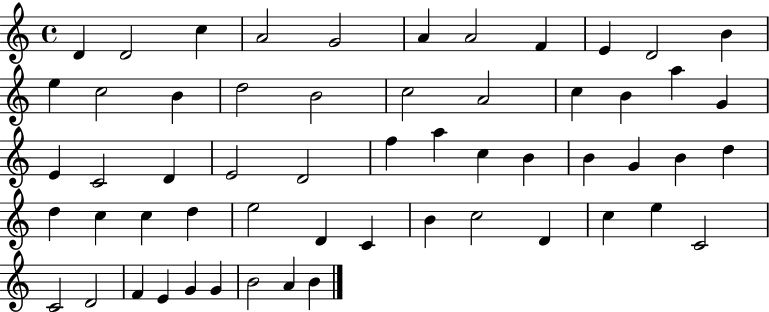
X:1
T:
M:C
L:1/8
K:C
D2 D4 c2 | A4 G4 | A2 A4 F2 | E2 D4 B2 |
e2 c4 B2 | d4 B4 | c4 A4 | c2 B2 a2 G2 |
E2 C4 D2 | E4 D4 | f2 a2 c2 B2 | B2 G2 B2 d2 |
d2 c2 c2 d2 | e4 D2 C2 | B2 c4 D2 | c2 e2 C4 |
C4 D4 | F2 E2 G2 G2 | B4 A2 B2 |]